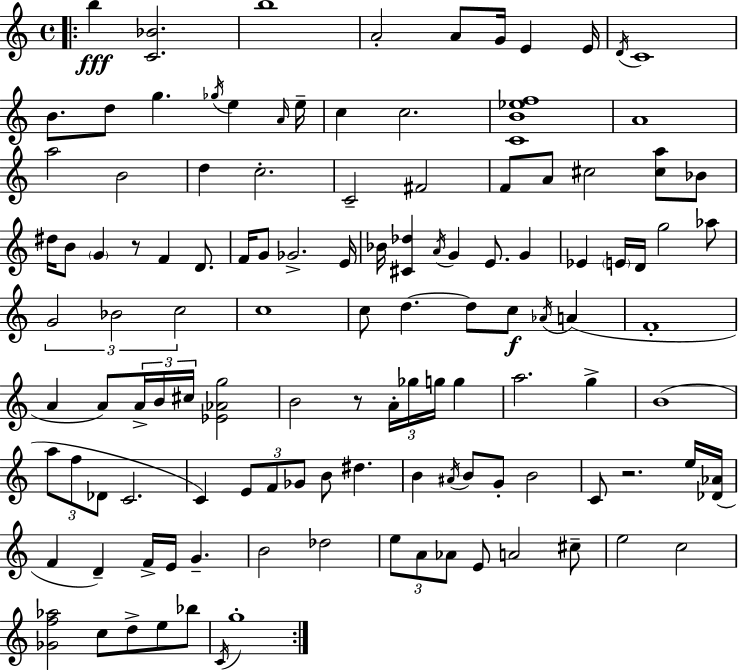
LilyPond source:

{
  \clef treble
  \time 4/4
  \defaultTimeSignature
  \key c \major
  \repeat volta 2 { \bar ".|:" b''4\fff <c' bes'>2. | b''1 | a'2-. a'8 g'16 e'4 e'16 | \acciaccatura { d'16 } c'1 | \break b'8. d''8 g''4. \acciaccatura { ges''16 } e''4 \grace { a'16 } e''16-- | c''4 c''2. | <c' b' ees'' f''>1 | a'1 | \break a''2 b'2 | d''4 c''2.-. | c'2-- fis'2 | f'8 a'8 cis''2 <cis'' a''>8 bes'8 | \break dis''16 b'8 \parenthesize g'4 r8 f'4 d'8. | f'16 g'8 ges'2.-> e'16 | bes'16 <cis' des''>4 \acciaccatura { a'16 } g'4 e'8. g'4 | ees'4 \parenthesize e'16 d'16 g''2 aes''8 | \break \tuplet 3/2 { g'2 bes'2 c''2 } | c''1 | c''8 d''4.~ d''8 c''8\f \acciaccatura { aes'16 }( a'4 | f'1-. | \break a'4 a'8) \tuplet 3/2 { a'16-> b'16 cis''16 } <ees' aes' g''>2 | b'2 r8 \tuplet 3/2 { a'16-. ges''16 g''16 } g''4 | a''2. g''4-> | b'1( | \break \tuplet 3/2 { a''8 f''8 des'8 } c'2. | c'4) \tuplet 3/2 { e'8 f'8 ges'8 } b'8 dis''4. | b'4 \acciaccatura { ais'16 } b'8 g'8-. b'2 | c'8 r2. e''16 <des' aes'>16( | \break f'4 d'4--) f'16-> e'16 g'4.-- | b'2 des''2 | \tuplet 3/2 { e''8 a'8 aes'8 } e'8 a'2 cis''8-- | e''2 c''2 | \break <ges' f'' aes''>2 c''8 d''8-> e''8 bes''8 | \acciaccatura { c'16 } g''1-. | }
}